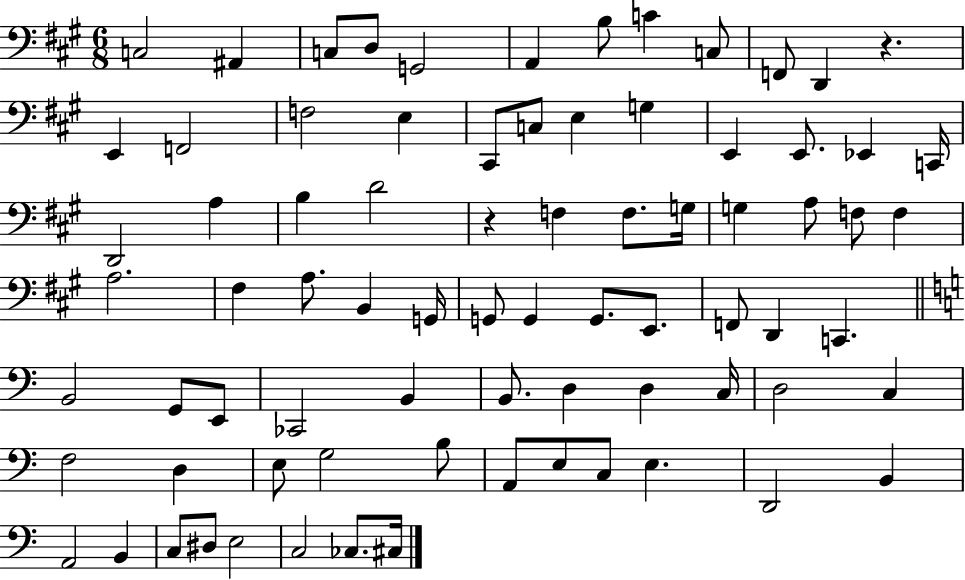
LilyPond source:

{
  \clef bass
  \numericTimeSignature
  \time 6/8
  \key a \major
  c2 ais,4 | c8 d8 g,2 | a,4 b8 c'4 c8 | f,8 d,4 r4. | \break e,4 f,2 | f2 e4 | cis,8 c8 e4 g4 | e,4 e,8. ees,4 c,16 | \break d,2 a4 | b4 d'2 | r4 f4 f8. g16 | g4 a8 f8 f4 | \break a2. | fis4 a8. b,4 g,16 | g,8 g,4 g,8. e,8. | f,8 d,4 c,4. | \break \bar "||" \break \key c \major b,2 g,8 e,8 | ces,2 b,4 | b,8. d4 d4 c16 | d2 c4 | \break f2 d4 | e8 g2 b8 | a,8 e8 c8 e4. | d,2 b,4 | \break a,2 b,4 | c8 dis8 e2 | c2 ces8. cis16 | \bar "|."
}